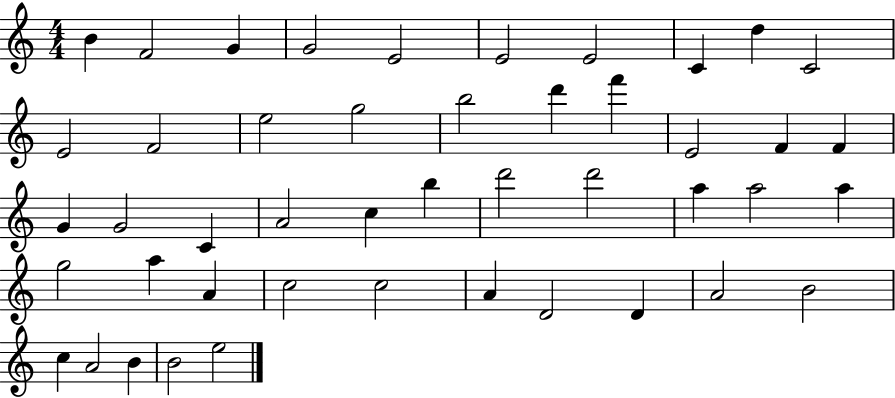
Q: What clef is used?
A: treble